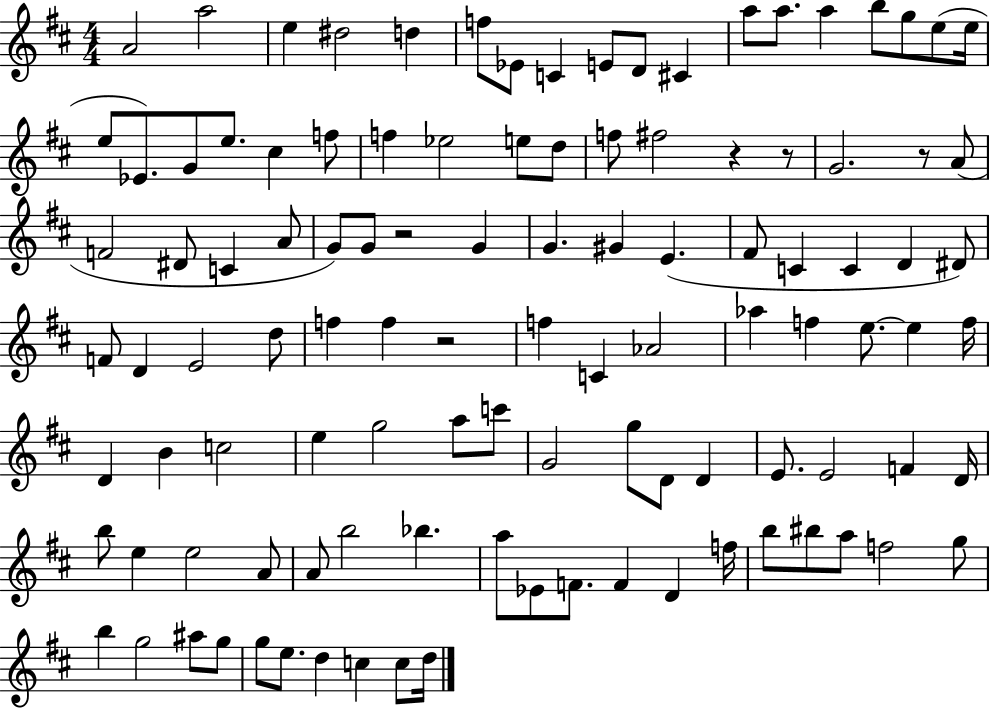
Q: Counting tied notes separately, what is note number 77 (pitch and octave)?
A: B5